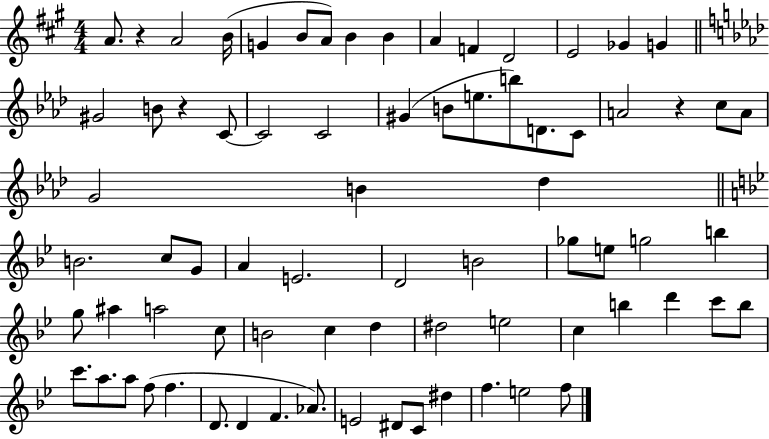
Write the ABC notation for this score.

X:1
T:
M:4/4
L:1/8
K:A
A3/2 z2 A4 (B/2 | =G2 B A) B2 B2 | A2 =F2 D4 | E4 _G2 =G2 ||
K:Ab
^G4 =B z2 C- | C4 C4 | (^G2 =B =e3/2 =b) =D3/2 C | =A4 z2 c =A |
G4 =B2 d2 ||
K:Bb
=B6 c G | A2 =E6 | D4 =B4 | _g =e =g4 =b2 |
g ^a2 =a4 c | =B4 c2 d2 | ^d4 =e4 | c2 =b2 d'2 c' =b |
c'3/2 a3/2 a (f f3 | D3/2 D2 F3 _A3/2) | =E4 ^D C ^d2 | f3 =e4 f |]